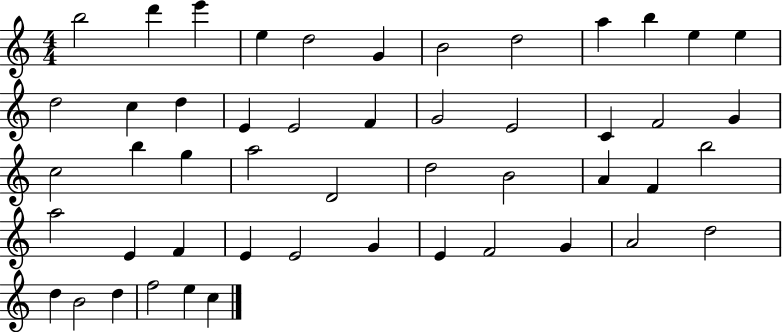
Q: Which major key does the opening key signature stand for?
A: C major